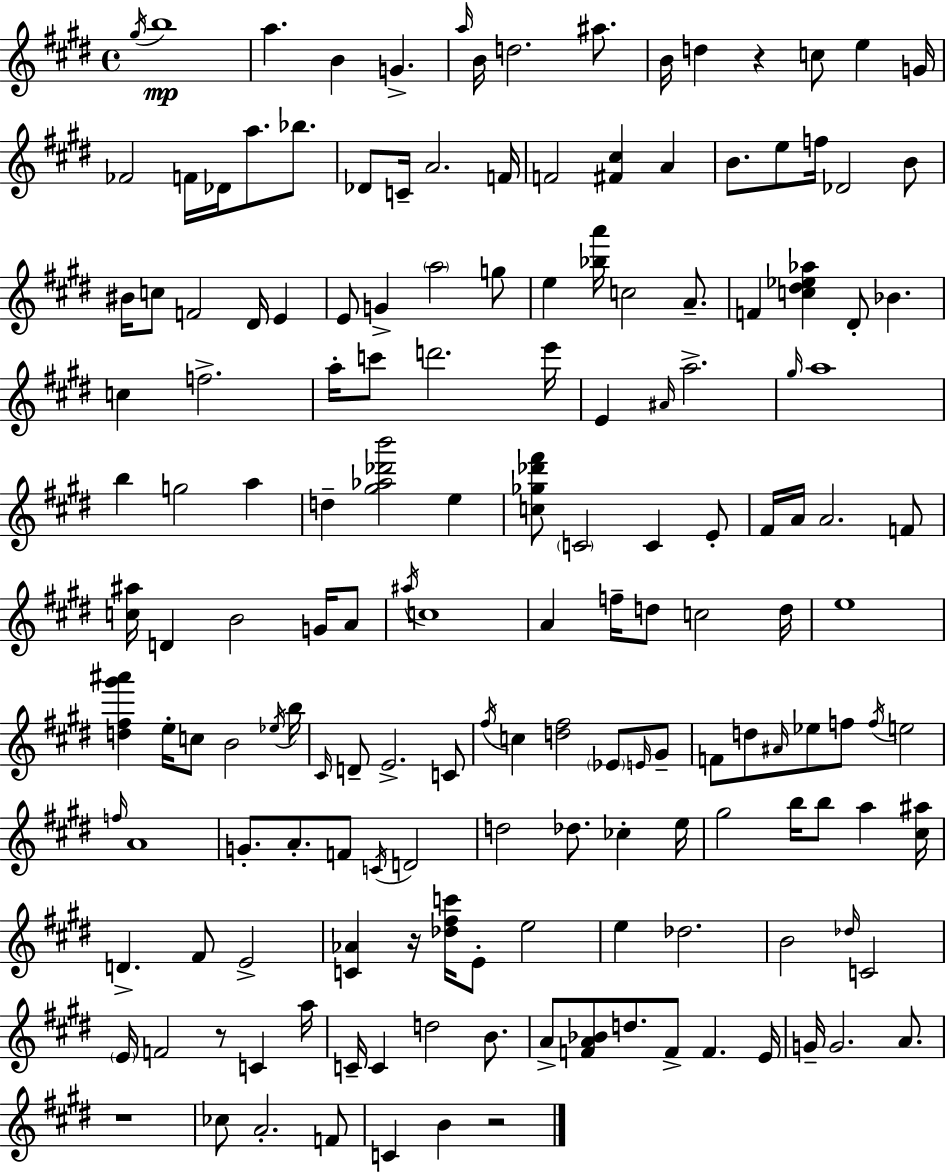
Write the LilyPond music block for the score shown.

{
  \clef treble
  \time 4/4
  \defaultTimeSignature
  \key e \major
  \acciaccatura { gis''16 }\mp b''1 | a''4. b'4 g'4.-> | \grace { a''16 } b'16 d''2. ais''8. | b'16 d''4 r4 c''8 e''4 g'16 | \break fes'2 f'16 des'16 a''8. bes''8. | des'8 c'16-- a'2. f'16 | f'2 <fis' cis''>4 a'4 | b'8. e''8 f''16 des'2 b'8 | \break bis'16 c''8 f'2 dis'16 e'4 | e'8 g'4-> \parenthesize a''2 g''8 | e''4 <bes'' a'''>16 c''2 a'8.-- | f'4 <c'' dis'' ees'' aes''>4 dis'8-. bes'4. | \break c''4 f''2.-> | a''16-. c'''8 d'''2. e'''16 | e'4 \grace { ais'16 } a''2.-> | \grace { gis''16 } a''1 | \break b''4 g''2 a''4 | d''4-- <gis'' aes'' des''' b'''>2 e''4 | <c'' ges'' des''' fis'''>8 \parenthesize c'2 c'4 e'8-. | fis'16 a'16 a'2. f'8 | \break <c'' ais''>16 d'4 b'2 g'16 a'8 | \acciaccatura { ais''16 } c''1 | a'4 f''16-- d''8 c''2 d''16 | e''1 | \break <d'' fis'' gis''' ais'''>4 e''16-. c''8 b'2 \acciaccatura { ees''16 } b''16 | \grace { cis'16 } d'8-- e'2.-> c'8 | \acciaccatura { fis''16 } c''4 <d'' fis''>2 \parenthesize ees'8 \grace { e'16 } gis'8-- | f'8 d''8 \grace { ais'16 } ees''8 f''8 \acciaccatura { f''16 } e''2 | \break \grace { f''16 } a'1 | g'8.-. a'8.-. f'8 \acciaccatura { c'16 } d'2 | d''2 des''8. ces''4-. e''16 | gis''2 b''16 b''8 a''4 <cis'' ais''>16 | \break d'4.-> fis'8 e'2-> | <c' aes'>4 r16 <des'' fis'' c'''>16 e'8-. e''2 | e''4 des''2. | b'2 \grace { des''16 } c'2 | \break \parenthesize e'16 f'2 r8 c'4 a''16 | c'16-- c'4 d''2 b'8. | a'8-> <f' a' bes'>8 d''8. f'8-> f'4. e'16 | g'16-- g'2. a'8. | \break r1 | ces''8 a'2.-. f'8 | c'4 b'4 r2 | \bar "|."
}